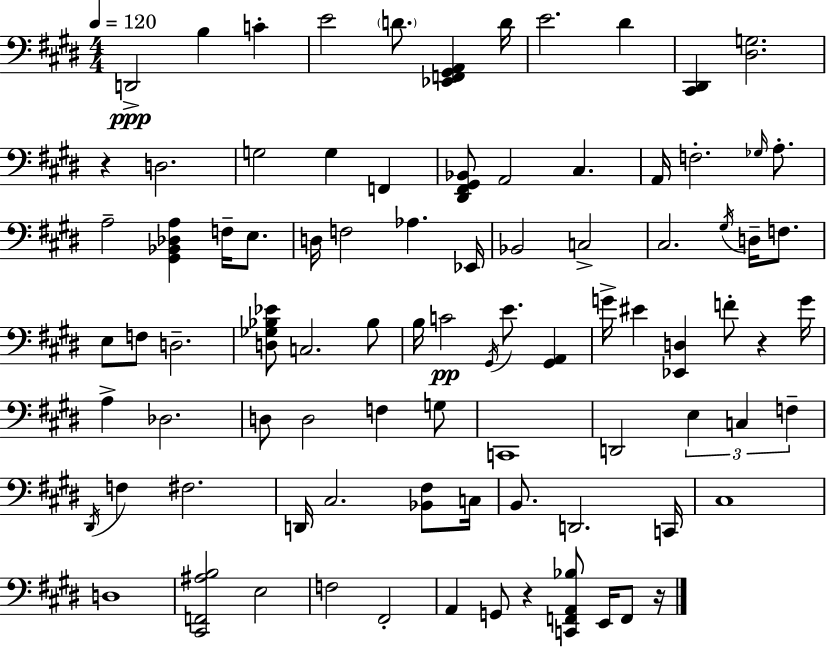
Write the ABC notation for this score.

X:1
T:
M:4/4
L:1/8
Q:1/4=120
K:E clef=bass
!ppp!!accent!=D,,4 B,2 .=C2 | E4 =D3/2 [_E,,=F,,G,,A,,]2 =D/2 | E6 D2 | [C,,D,,]2 [D,=G,]6 |
z2 =D,6 | =G,4 =G,2 =F,,2 | [D,,F,,G,,_B,,] A,,4 C,3 | A,,/2 .=F,6 {_G,/2} .A,3/2 |
!tenuto!A,4 [G,,_B,,_D,A,]2 !tenuto!=F,/2 E,3/2 | =D,/2 =F,4 _A,3 _E,,/2 | _B,,4 !accent!=C,4 | C,6 {/G,/2} !tenuto!=D,/2 =F,3/2 |
E, =F, !tenuto!=D,6 | [=D,_G,_B,_E] =C,6 _B, | B,/2 !pp!=C4 {/G,,/2} E3/2 [G,,A,,]2 | !accent!=G/2 ^E2 [_E,,=D,]2 .=F z2 =G/2 |
!accent!A,2 _D,6 | =D, =D,4 =F,2 =G, | =C,,8 | =D,,4 (3E,2 =C,2 !tenuto!=F,2 |
{/D,,/2} =F,2 ^F,6 | =D,,/2 C,6 [_B,,F,] =C,/2 | B,,3/2 =D,,6 =C,,/2 | C,8 |
=D,8 | [C,,=F,,^A,B,]4 E,4 | =F,4 .^F,,4 | A,,2 =G,, z2 [=C,,=F,,A,,_B,] E,,/2 =F,, z/2 |]